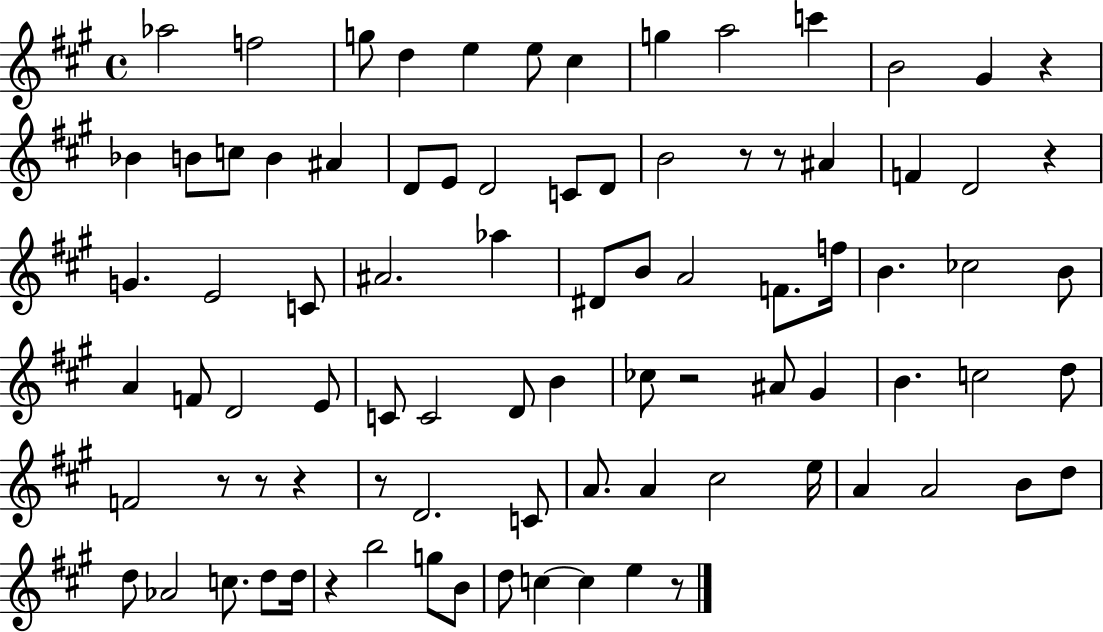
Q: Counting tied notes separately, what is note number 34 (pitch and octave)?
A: A4